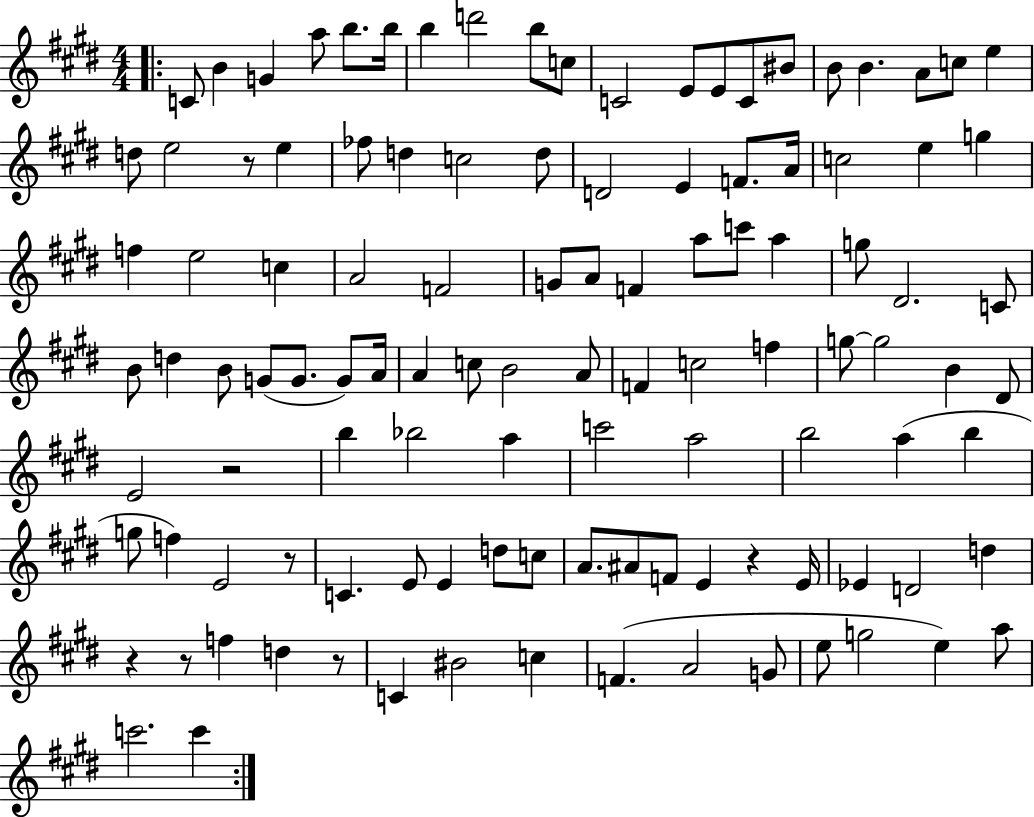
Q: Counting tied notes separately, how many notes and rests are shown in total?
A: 112